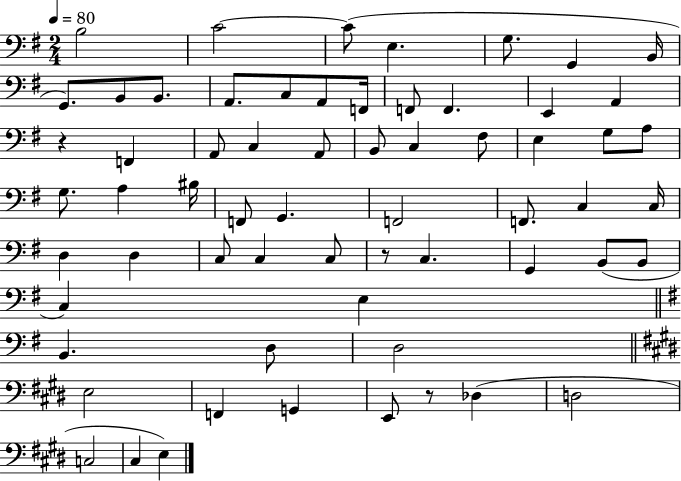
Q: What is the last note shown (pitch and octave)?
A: E3